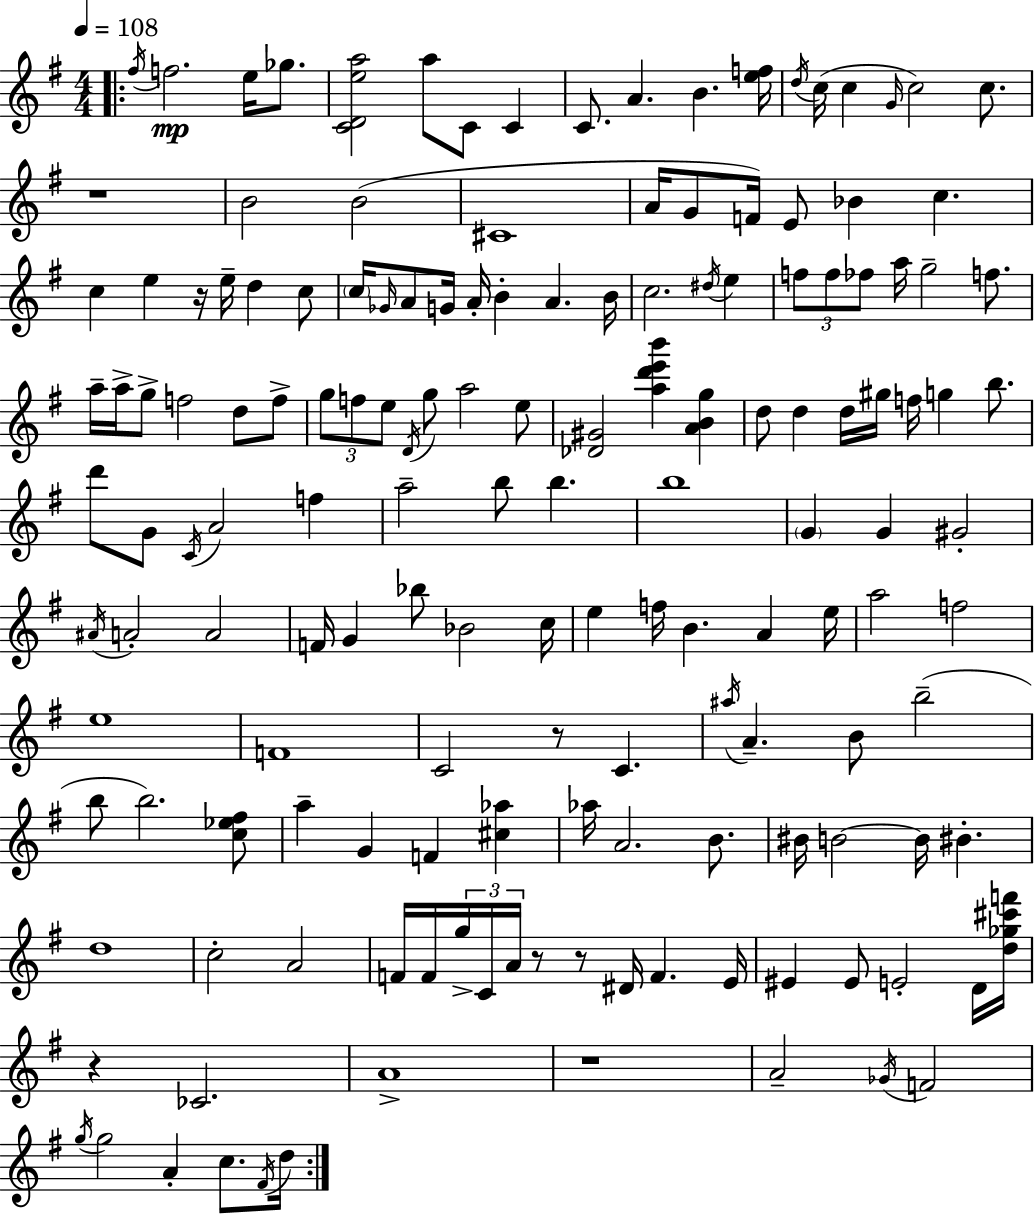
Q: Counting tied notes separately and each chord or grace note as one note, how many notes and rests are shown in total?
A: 155